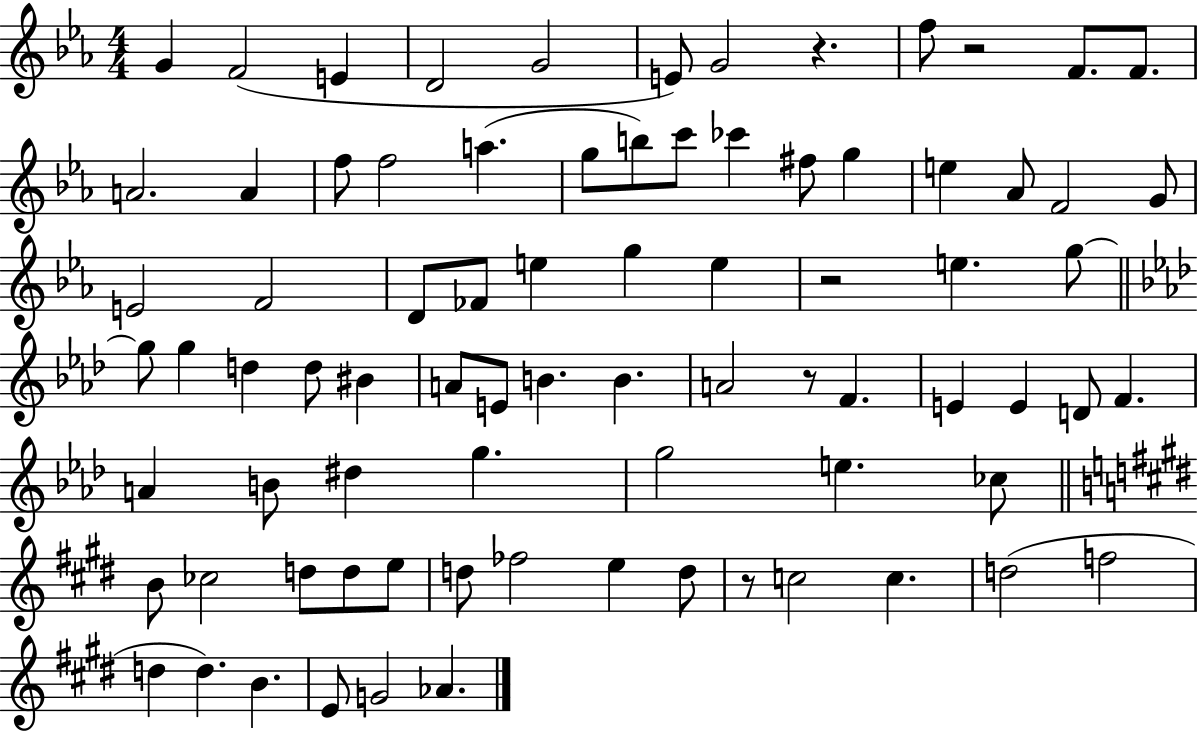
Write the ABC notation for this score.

X:1
T:
M:4/4
L:1/8
K:Eb
G2 (F4 =E2 | D4 G4 | =E) G4 z3 | f z4 F3/2 F3/2 |
=A6 =A2 | f f4 (=a3 | g =b) c' _c'2 ^f g2 | =e2 A F4 G |
=E4 F4 | D _F =e2 g2 =e2 | z4 =e3 g- ||
K:Ab
g g2 =d2 =d ^B2 | =A =E =B3 =B3 | =A4 z F3 | =E2 =E2 =D F3 |
=A2 =B ^d2 g3 | g4 =e3 _c ||
K:E
B _c4 =d =d e | =d _f4 e2 =d | z =c4 =c3 | (=d4 =f4 |
=d2 =d3) B3 | E =G4 _A3 |]